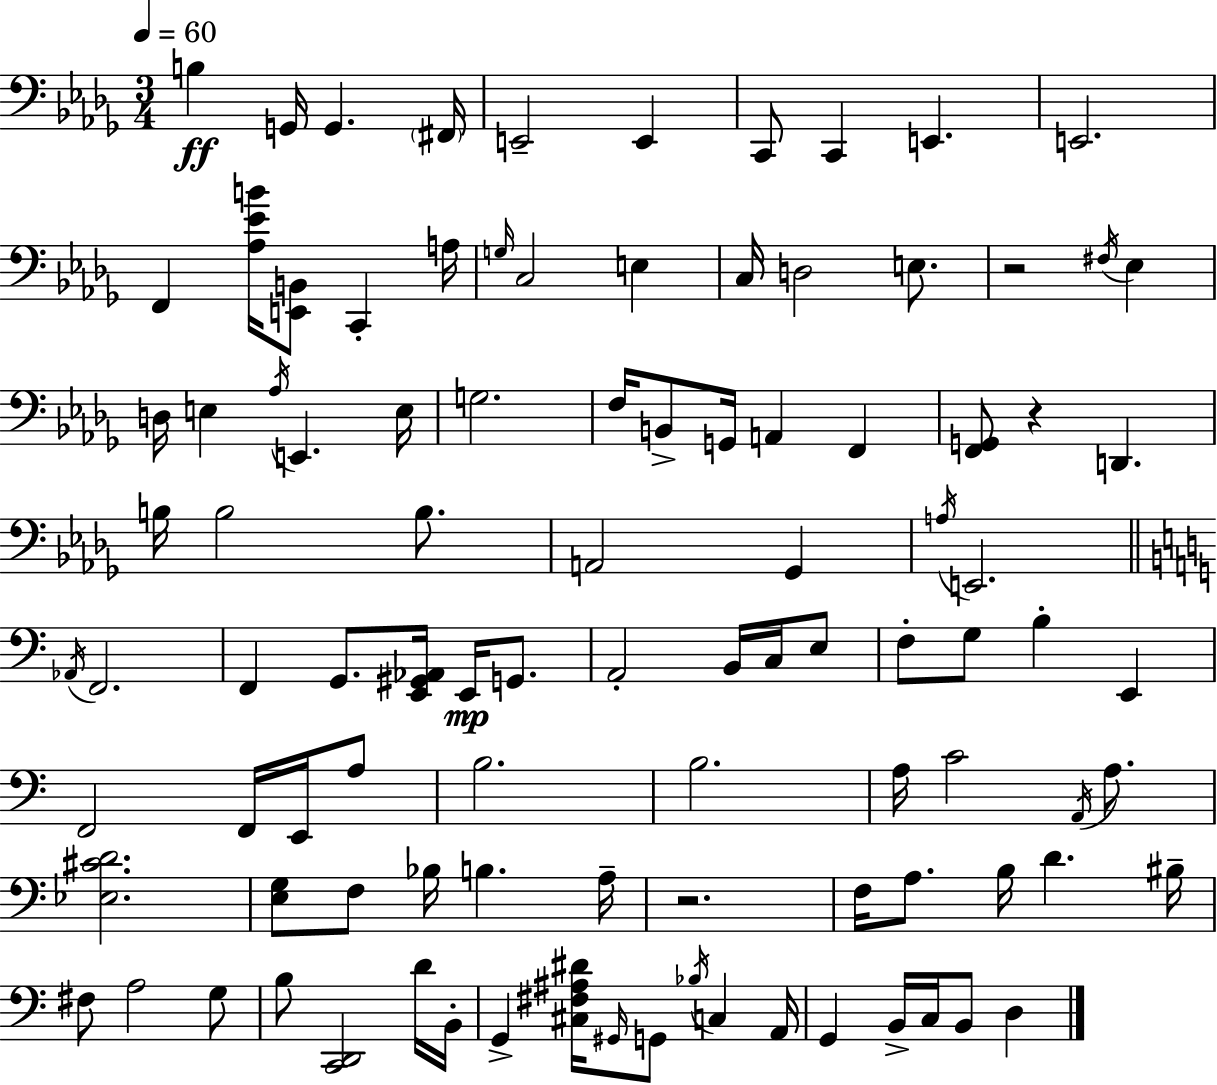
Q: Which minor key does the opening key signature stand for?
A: Bb minor